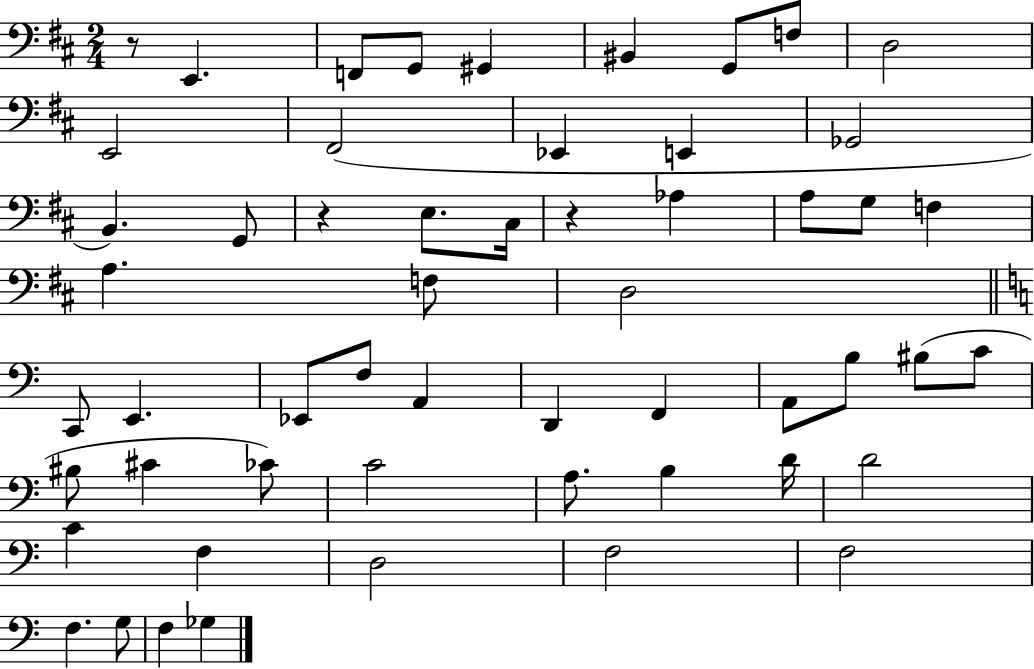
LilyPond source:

{
  \clef bass
  \numericTimeSignature
  \time 2/4
  \key d \major
  r8 e,4. | f,8 g,8 gis,4 | bis,4 g,8 f8 | d2 | \break e,2 | fis,2( | ees,4 e,4 | ges,2 | \break b,4.) g,8 | r4 e8. cis16 | r4 aes4 | a8 g8 f4 | \break a4. f8 | d2 | \bar "||" \break \key a \minor c,8 e,4. | ees,8 f8 a,4 | d,4 f,4 | a,8 b8 bis8( c'8 | \break bis8 cis'4 ces'8) | c'2 | a8. b4 d'16 | d'2 | \break c'4 f4 | d2 | f2 | f2 | \break f4. g8 | f4 ges4 | \bar "|."
}